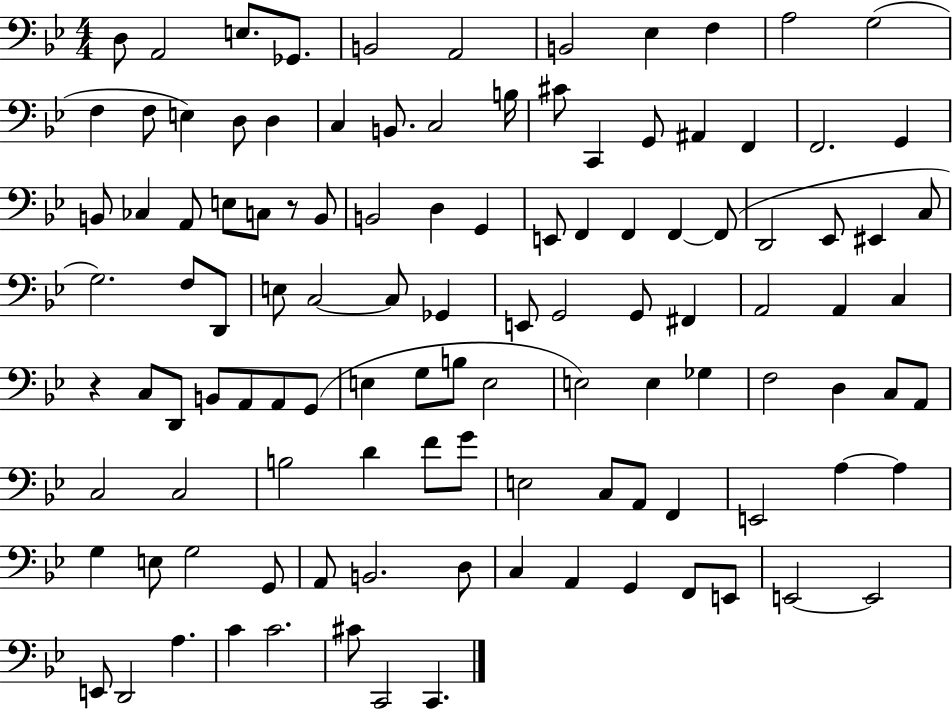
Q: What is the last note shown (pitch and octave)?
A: C2